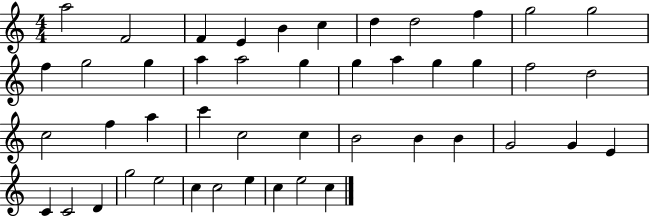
A5/h F4/h F4/q E4/q B4/q C5/q D5/q D5/h F5/q G5/h G5/h F5/q G5/h G5/q A5/q A5/h G5/q G5/q A5/q G5/q G5/q F5/h D5/h C5/h F5/q A5/q C6/q C5/h C5/q B4/h B4/q B4/q G4/h G4/q E4/q C4/q C4/h D4/q G5/h E5/h C5/q C5/h E5/q C5/q E5/h C5/q